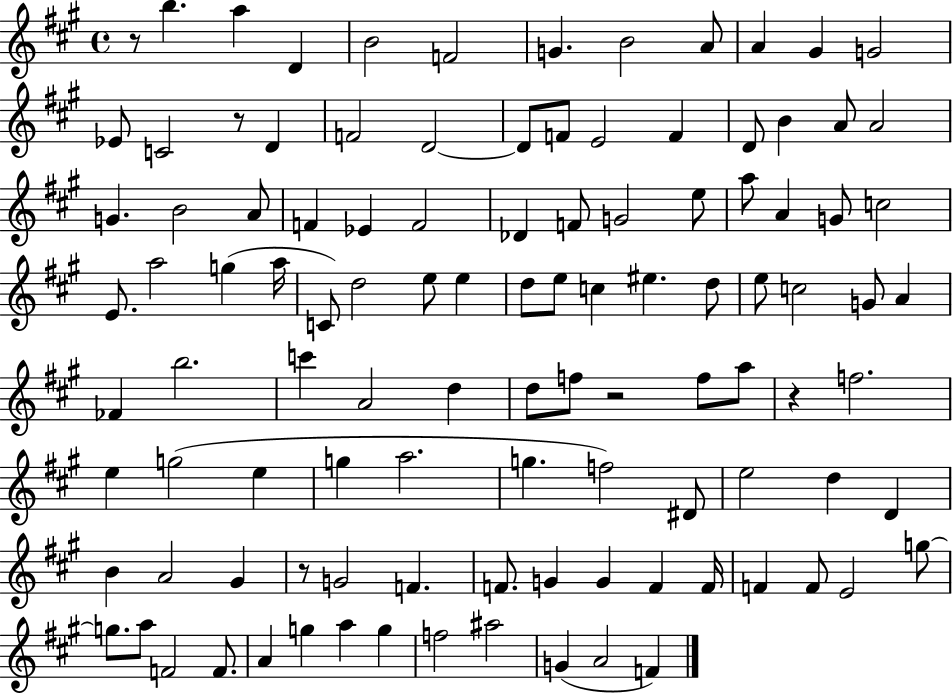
X:1
T:
M:C
L:1/8
K:A
z b3 a2 D2 | B4 =F4 | =G3 B4 A | A2 G2 =G4 |
_E =C4 z D2 | =F4 D4- | D =F E4 =F2 | D B2 A A4 |
=G3 B4 A | =F2 _E2 =F4 | _D2 =F =G4 e | a A2 =G =c4 |
E3/2 a4 (=g2 a/2 | =C) d4 e e2 | d e =c2 ^e3 d | e =c4 =G A2 |
_F2 b6 | =c'2 A4 d2 | d =f z4 =f a | z2 =f6 |
e2 (=g4 e2 | =g2 a6 | =g3 =f4) ^D | e4 d2 D2 |
B2 A4 G2 | z =G4 =F3 | =F3/2 =G2 =G2 =F2 =F/2 | =F2 =F E4 =g- |
=g3/2 a =F4 =F3/2 | A2 =g2 a2 =g2 | =f4 ^a4 | (=G2 A4 =F2) |]